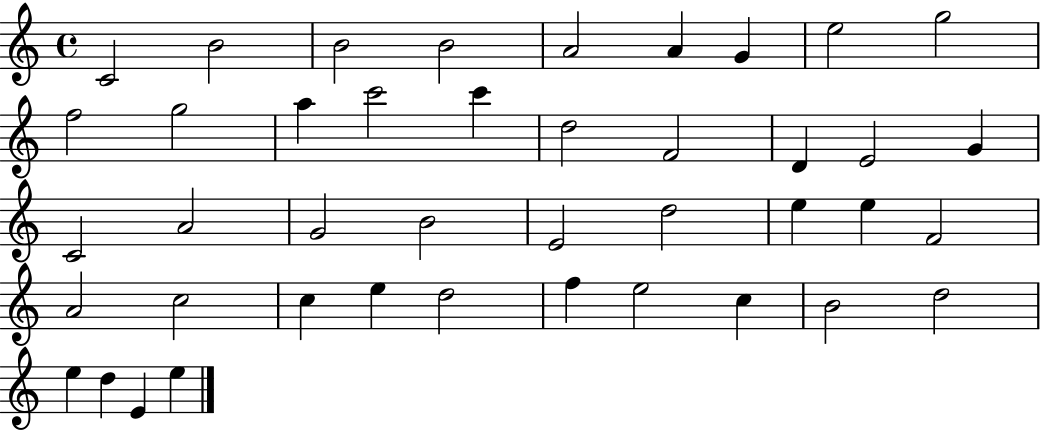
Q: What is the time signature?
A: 4/4